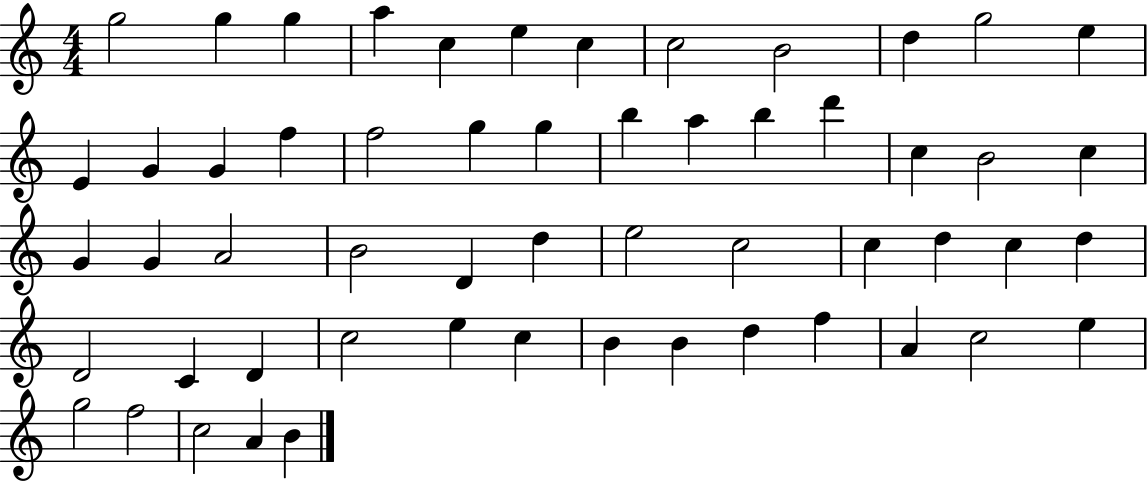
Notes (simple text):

G5/h G5/q G5/q A5/q C5/q E5/q C5/q C5/h B4/h D5/q G5/h E5/q E4/q G4/q G4/q F5/q F5/h G5/q G5/q B5/q A5/q B5/q D6/q C5/q B4/h C5/q G4/q G4/q A4/h B4/h D4/q D5/q E5/h C5/h C5/q D5/q C5/q D5/q D4/h C4/q D4/q C5/h E5/q C5/q B4/q B4/q D5/q F5/q A4/q C5/h E5/q G5/h F5/h C5/h A4/q B4/q